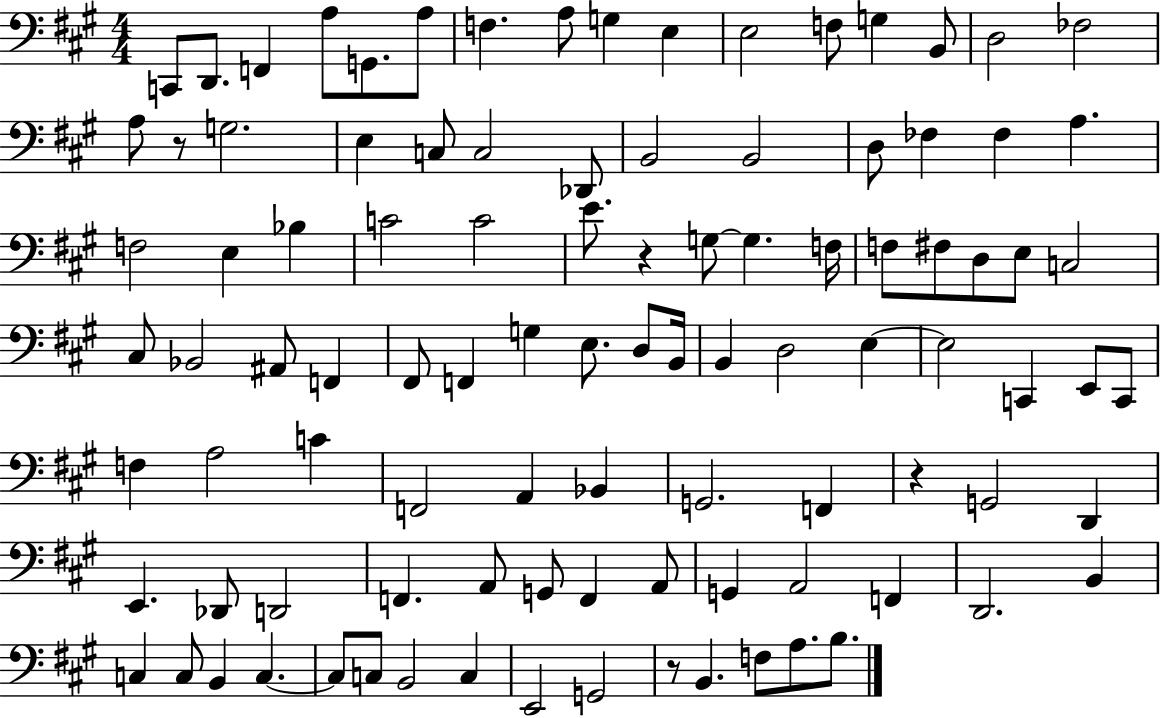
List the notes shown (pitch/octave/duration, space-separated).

C2/e D2/e. F2/q A3/e G2/e. A3/e F3/q. A3/e G3/q E3/q E3/h F3/e G3/q B2/e D3/h Fb3/h A3/e R/e G3/h. E3/q C3/e C3/h Db2/e B2/h B2/h D3/e Fb3/q Fb3/q A3/q. F3/h E3/q Bb3/q C4/h C4/h E4/e. R/q G3/e G3/q. F3/s F3/e F#3/e D3/e E3/e C3/h C#3/e Bb2/h A#2/e F2/q F#2/e F2/q G3/q E3/e. D3/e B2/s B2/q D3/h E3/q E3/h C2/q E2/e C2/e F3/q A3/h C4/q F2/h A2/q Bb2/q G2/h. F2/q R/q G2/h D2/q E2/q. Db2/e D2/h F2/q. A2/e G2/e F2/q A2/e G2/q A2/h F2/q D2/h. B2/q C3/q C3/e B2/q C3/q. C3/e C3/e B2/h C3/q E2/h G2/h R/e B2/q. F3/e A3/e. B3/e.